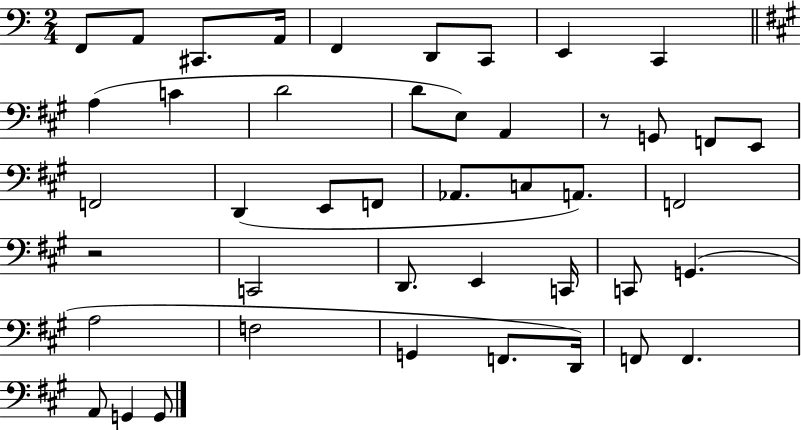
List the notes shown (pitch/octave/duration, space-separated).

F2/e A2/e C#2/e. A2/s F2/q D2/e C2/e E2/q C2/q A3/q C4/q D4/h D4/e E3/e A2/q R/e G2/e F2/e E2/e F2/h D2/q E2/e F2/e Ab2/e. C3/e A2/e. F2/h R/h C2/h D2/e. E2/q C2/s C2/e G2/q. A3/h F3/h G2/q F2/e. D2/s F2/e F2/q. A2/e G2/q G2/e